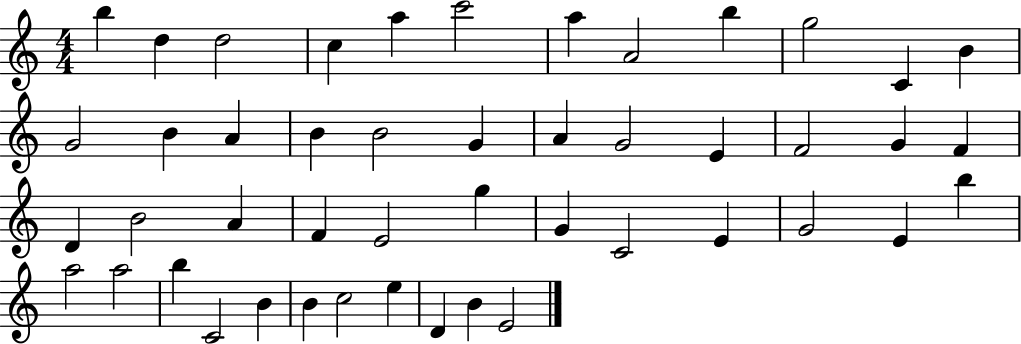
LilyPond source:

{
  \clef treble
  \numericTimeSignature
  \time 4/4
  \key c \major
  b''4 d''4 d''2 | c''4 a''4 c'''2 | a''4 a'2 b''4 | g''2 c'4 b'4 | \break g'2 b'4 a'4 | b'4 b'2 g'4 | a'4 g'2 e'4 | f'2 g'4 f'4 | \break d'4 b'2 a'4 | f'4 e'2 g''4 | g'4 c'2 e'4 | g'2 e'4 b''4 | \break a''2 a''2 | b''4 c'2 b'4 | b'4 c''2 e''4 | d'4 b'4 e'2 | \break \bar "|."
}